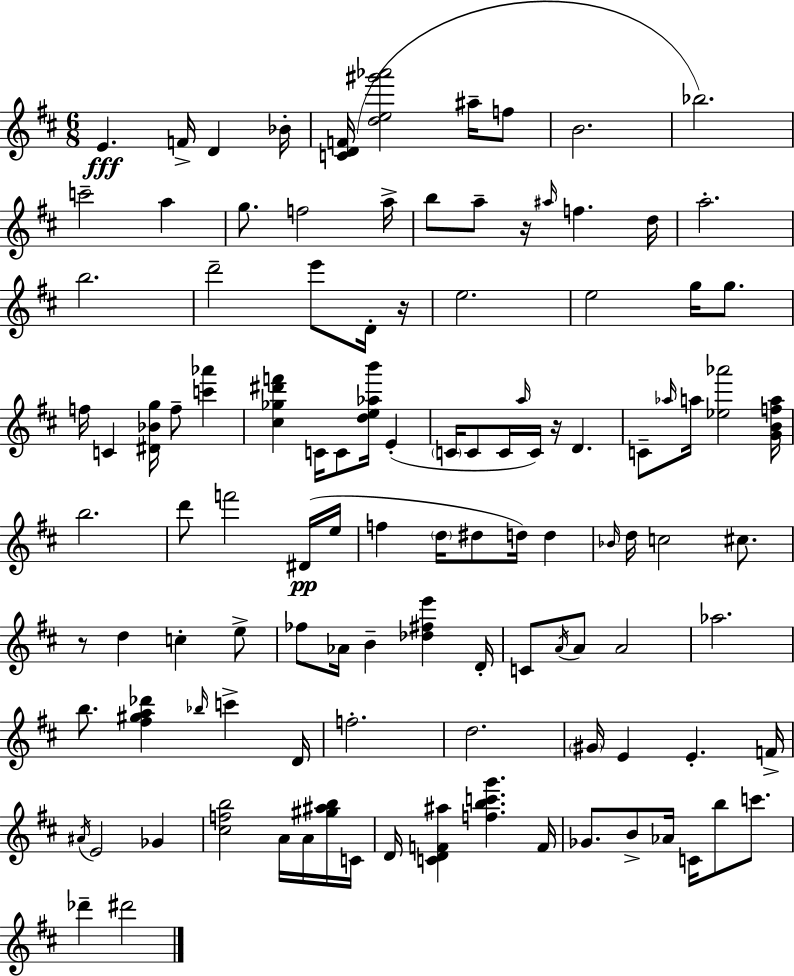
{
  \clef treble
  \numericTimeSignature
  \time 6/8
  \key d \major
  e'4.\fff f'16-> d'4 bes'16-. | <c' d' f'>16( <d'' e'' gis''' aes'''>2 ais''16-- f''8 | b'2. | bes''2.) | \break c'''2-- a''4 | g''8. f''2 a''16-> | b''8 a''8-- r16 \grace { ais''16 } f''4. d''16 | a''2.-. | \break b''2. | d'''2-- e'''8 d'16-. r16 | e''2. | e''2 g''16 g''8. | \break f''16 c'4 <dis' bes' g''>16 f''8-- <c''' aes'''>4 | <cis'' ges'' dis''' f'''>4 c'16 c'8 <d'' e'' aes'' b'''>16 e'4-.( | \parenthesize c'16 c'8 c'16 \grace { a''16 }) c'16 r16 d'4. | c'8-- \grace { aes''16 } a''16 <ees'' aes'''>2 <g' b' f'' a''>16 | \break b''2. | d'''8 f'''2 dis'16(\pp e''16 | f''4 \parenthesize d''16 dis''8 d''16) d''4 | \grace { bes'16 } d''16 c''2 cis''8. | \break r8 d''4 c''4-. e''8-> | fes''8 aes'16 b'4-- <des'' fis'' e'''>4 d'16-. | c'8 \acciaccatura { a'16 } a'8 a'2 | aes''2. | \break b''8. <fis'' gis'' a'' des'''>4 \grace { bes''16 } c'''4-> d'16 | f''2.-. | d''2. | \parenthesize gis'16 e'4 e'4.-. f'16-> | \break \acciaccatura { ais'16 } e'2 ges'4 | <cis'' f'' b''>2 a'16 a'16 <gis'' ais'' b''>16 c'16 | d'16 <c' d' f' ais''>4 <f'' b'' c''' g'''>4. f'16 | ges'8. b'8-> aes'16 c'16 b''8 c'''8. | \break des'''4-- dis'''2 | \bar "|."
}